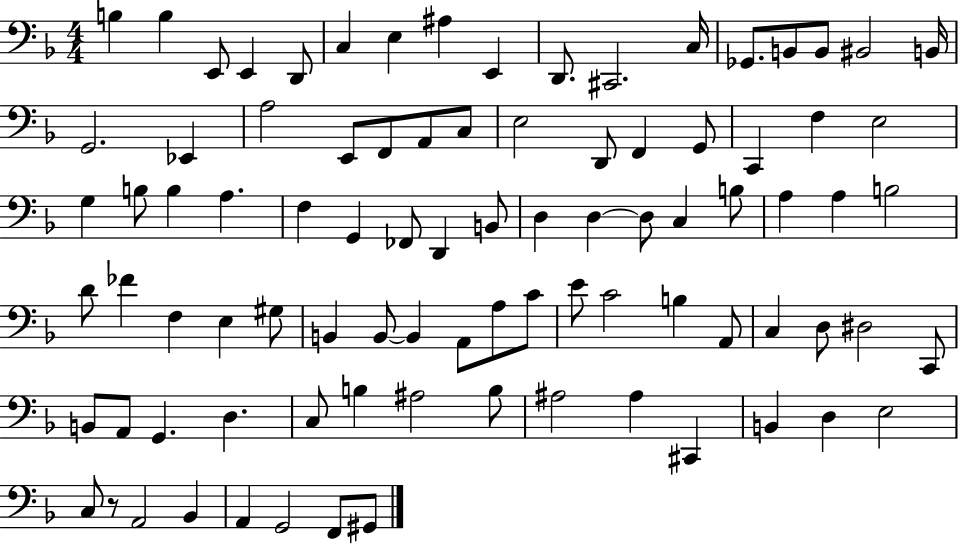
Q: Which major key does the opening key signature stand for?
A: F major